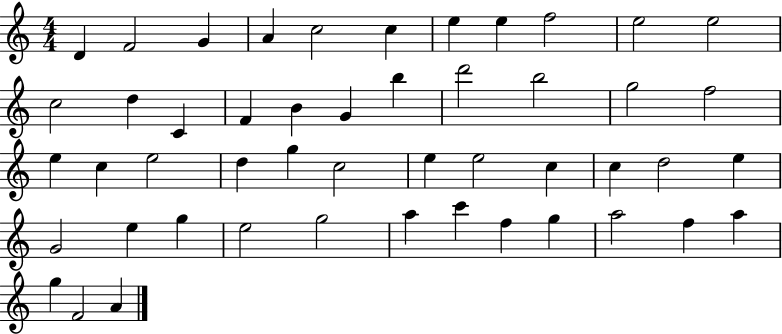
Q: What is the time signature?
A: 4/4